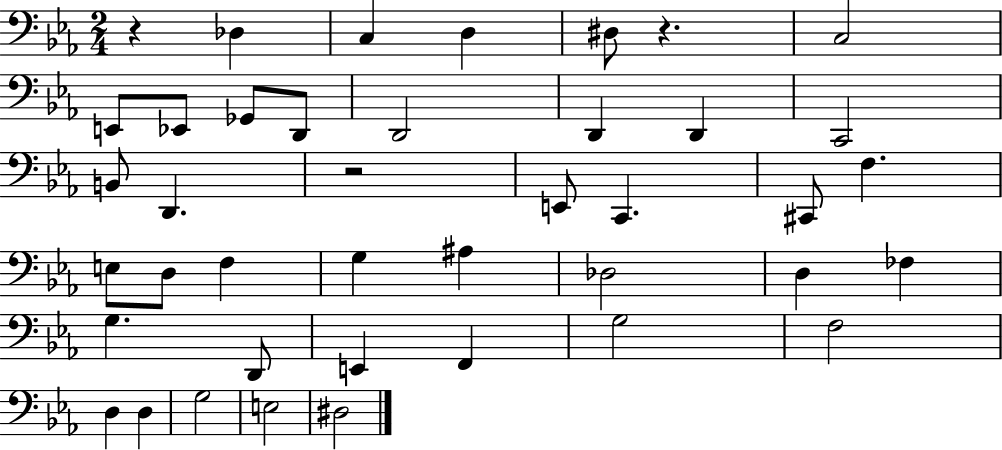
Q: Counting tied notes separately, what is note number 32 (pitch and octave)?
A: G3